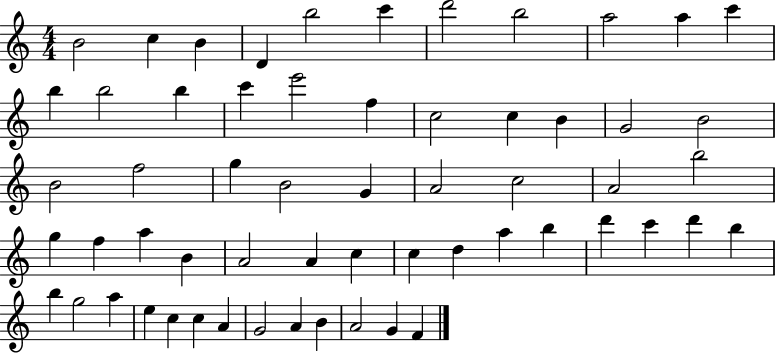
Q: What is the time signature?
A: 4/4